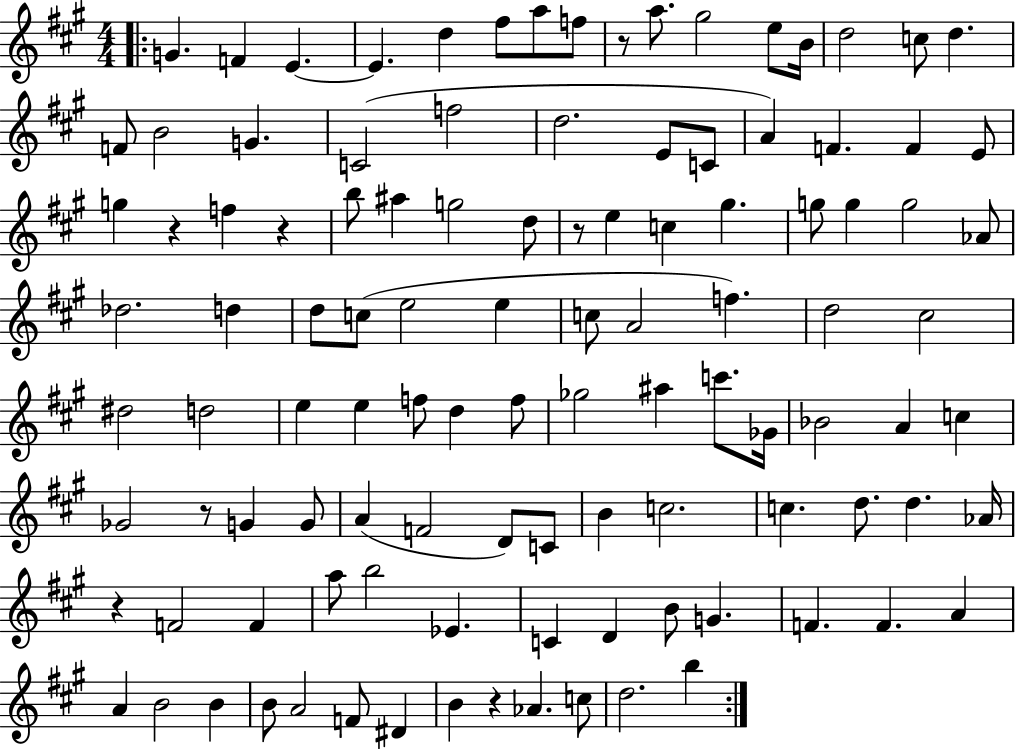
G4/q. F4/q E4/q. E4/q. D5/q F#5/e A5/e F5/e R/e A5/e. G#5/h E5/e B4/s D5/h C5/e D5/q. F4/e B4/h G4/q. C4/h F5/h D5/h. E4/e C4/e A4/q F4/q. F4/q E4/e G5/q R/q F5/q R/q B5/e A#5/q G5/h D5/e R/e E5/q C5/q G#5/q. G5/e G5/q G5/h Ab4/e Db5/h. D5/q D5/e C5/e E5/h E5/q C5/e A4/h F5/q. D5/h C#5/h D#5/h D5/h E5/q E5/q F5/e D5/q F5/e Gb5/h A#5/q C6/e. Gb4/s Bb4/h A4/q C5/q Gb4/h R/e G4/q G4/e A4/q F4/h D4/e C4/e B4/q C5/h. C5/q. D5/e. D5/q. Ab4/s R/q F4/h F4/q A5/e B5/h Eb4/q. C4/q D4/q B4/e G4/q. F4/q. F4/q. A4/q A4/q B4/h B4/q B4/e A4/h F4/e D#4/q B4/q R/q Ab4/q. C5/e D5/h. B5/q